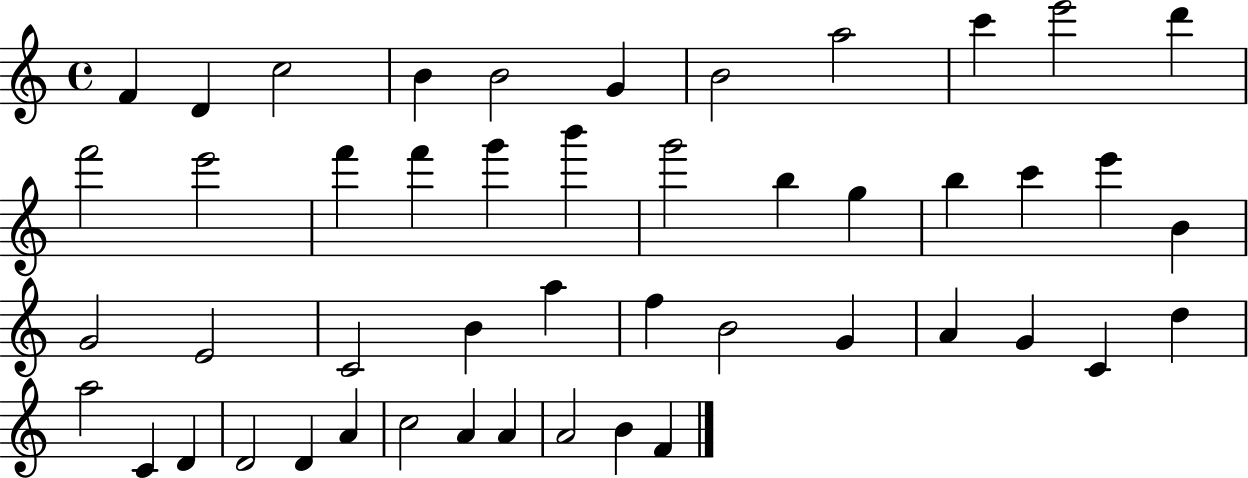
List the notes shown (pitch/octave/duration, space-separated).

F4/q D4/q C5/h B4/q B4/h G4/q B4/h A5/h C6/q E6/h D6/q F6/h E6/h F6/q F6/q G6/q B6/q G6/h B5/q G5/q B5/q C6/q E6/q B4/q G4/h E4/h C4/h B4/q A5/q F5/q B4/h G4/q A4/q G4/q C4/q D5/q A5/h C4/q D4/q D4/h D4/q A4/q C5/h A4/q A4/q A4/h B4/q F4/q